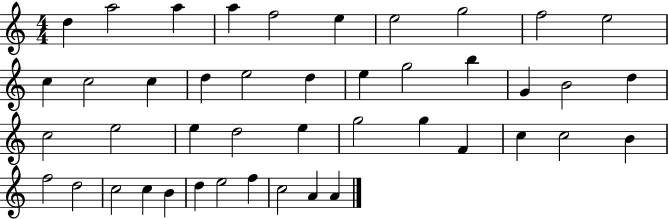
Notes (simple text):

D5/q A5/h A5/q A5/q F5/h E5/q E5/h G5/h F5/h E5/h C5/q C5/h C5/q D5/q E5/h D5/q E5/q G5/h B5/q G4/q B4/h D5/q C5/h E5/h E5/q D5/h E5/q G5/h G5/q F4/q C5/q C5/h B4/q F5/h D5/h C5/h C5/q B4/q D5/q E5/h F5/q C5/h A4/q A4/q